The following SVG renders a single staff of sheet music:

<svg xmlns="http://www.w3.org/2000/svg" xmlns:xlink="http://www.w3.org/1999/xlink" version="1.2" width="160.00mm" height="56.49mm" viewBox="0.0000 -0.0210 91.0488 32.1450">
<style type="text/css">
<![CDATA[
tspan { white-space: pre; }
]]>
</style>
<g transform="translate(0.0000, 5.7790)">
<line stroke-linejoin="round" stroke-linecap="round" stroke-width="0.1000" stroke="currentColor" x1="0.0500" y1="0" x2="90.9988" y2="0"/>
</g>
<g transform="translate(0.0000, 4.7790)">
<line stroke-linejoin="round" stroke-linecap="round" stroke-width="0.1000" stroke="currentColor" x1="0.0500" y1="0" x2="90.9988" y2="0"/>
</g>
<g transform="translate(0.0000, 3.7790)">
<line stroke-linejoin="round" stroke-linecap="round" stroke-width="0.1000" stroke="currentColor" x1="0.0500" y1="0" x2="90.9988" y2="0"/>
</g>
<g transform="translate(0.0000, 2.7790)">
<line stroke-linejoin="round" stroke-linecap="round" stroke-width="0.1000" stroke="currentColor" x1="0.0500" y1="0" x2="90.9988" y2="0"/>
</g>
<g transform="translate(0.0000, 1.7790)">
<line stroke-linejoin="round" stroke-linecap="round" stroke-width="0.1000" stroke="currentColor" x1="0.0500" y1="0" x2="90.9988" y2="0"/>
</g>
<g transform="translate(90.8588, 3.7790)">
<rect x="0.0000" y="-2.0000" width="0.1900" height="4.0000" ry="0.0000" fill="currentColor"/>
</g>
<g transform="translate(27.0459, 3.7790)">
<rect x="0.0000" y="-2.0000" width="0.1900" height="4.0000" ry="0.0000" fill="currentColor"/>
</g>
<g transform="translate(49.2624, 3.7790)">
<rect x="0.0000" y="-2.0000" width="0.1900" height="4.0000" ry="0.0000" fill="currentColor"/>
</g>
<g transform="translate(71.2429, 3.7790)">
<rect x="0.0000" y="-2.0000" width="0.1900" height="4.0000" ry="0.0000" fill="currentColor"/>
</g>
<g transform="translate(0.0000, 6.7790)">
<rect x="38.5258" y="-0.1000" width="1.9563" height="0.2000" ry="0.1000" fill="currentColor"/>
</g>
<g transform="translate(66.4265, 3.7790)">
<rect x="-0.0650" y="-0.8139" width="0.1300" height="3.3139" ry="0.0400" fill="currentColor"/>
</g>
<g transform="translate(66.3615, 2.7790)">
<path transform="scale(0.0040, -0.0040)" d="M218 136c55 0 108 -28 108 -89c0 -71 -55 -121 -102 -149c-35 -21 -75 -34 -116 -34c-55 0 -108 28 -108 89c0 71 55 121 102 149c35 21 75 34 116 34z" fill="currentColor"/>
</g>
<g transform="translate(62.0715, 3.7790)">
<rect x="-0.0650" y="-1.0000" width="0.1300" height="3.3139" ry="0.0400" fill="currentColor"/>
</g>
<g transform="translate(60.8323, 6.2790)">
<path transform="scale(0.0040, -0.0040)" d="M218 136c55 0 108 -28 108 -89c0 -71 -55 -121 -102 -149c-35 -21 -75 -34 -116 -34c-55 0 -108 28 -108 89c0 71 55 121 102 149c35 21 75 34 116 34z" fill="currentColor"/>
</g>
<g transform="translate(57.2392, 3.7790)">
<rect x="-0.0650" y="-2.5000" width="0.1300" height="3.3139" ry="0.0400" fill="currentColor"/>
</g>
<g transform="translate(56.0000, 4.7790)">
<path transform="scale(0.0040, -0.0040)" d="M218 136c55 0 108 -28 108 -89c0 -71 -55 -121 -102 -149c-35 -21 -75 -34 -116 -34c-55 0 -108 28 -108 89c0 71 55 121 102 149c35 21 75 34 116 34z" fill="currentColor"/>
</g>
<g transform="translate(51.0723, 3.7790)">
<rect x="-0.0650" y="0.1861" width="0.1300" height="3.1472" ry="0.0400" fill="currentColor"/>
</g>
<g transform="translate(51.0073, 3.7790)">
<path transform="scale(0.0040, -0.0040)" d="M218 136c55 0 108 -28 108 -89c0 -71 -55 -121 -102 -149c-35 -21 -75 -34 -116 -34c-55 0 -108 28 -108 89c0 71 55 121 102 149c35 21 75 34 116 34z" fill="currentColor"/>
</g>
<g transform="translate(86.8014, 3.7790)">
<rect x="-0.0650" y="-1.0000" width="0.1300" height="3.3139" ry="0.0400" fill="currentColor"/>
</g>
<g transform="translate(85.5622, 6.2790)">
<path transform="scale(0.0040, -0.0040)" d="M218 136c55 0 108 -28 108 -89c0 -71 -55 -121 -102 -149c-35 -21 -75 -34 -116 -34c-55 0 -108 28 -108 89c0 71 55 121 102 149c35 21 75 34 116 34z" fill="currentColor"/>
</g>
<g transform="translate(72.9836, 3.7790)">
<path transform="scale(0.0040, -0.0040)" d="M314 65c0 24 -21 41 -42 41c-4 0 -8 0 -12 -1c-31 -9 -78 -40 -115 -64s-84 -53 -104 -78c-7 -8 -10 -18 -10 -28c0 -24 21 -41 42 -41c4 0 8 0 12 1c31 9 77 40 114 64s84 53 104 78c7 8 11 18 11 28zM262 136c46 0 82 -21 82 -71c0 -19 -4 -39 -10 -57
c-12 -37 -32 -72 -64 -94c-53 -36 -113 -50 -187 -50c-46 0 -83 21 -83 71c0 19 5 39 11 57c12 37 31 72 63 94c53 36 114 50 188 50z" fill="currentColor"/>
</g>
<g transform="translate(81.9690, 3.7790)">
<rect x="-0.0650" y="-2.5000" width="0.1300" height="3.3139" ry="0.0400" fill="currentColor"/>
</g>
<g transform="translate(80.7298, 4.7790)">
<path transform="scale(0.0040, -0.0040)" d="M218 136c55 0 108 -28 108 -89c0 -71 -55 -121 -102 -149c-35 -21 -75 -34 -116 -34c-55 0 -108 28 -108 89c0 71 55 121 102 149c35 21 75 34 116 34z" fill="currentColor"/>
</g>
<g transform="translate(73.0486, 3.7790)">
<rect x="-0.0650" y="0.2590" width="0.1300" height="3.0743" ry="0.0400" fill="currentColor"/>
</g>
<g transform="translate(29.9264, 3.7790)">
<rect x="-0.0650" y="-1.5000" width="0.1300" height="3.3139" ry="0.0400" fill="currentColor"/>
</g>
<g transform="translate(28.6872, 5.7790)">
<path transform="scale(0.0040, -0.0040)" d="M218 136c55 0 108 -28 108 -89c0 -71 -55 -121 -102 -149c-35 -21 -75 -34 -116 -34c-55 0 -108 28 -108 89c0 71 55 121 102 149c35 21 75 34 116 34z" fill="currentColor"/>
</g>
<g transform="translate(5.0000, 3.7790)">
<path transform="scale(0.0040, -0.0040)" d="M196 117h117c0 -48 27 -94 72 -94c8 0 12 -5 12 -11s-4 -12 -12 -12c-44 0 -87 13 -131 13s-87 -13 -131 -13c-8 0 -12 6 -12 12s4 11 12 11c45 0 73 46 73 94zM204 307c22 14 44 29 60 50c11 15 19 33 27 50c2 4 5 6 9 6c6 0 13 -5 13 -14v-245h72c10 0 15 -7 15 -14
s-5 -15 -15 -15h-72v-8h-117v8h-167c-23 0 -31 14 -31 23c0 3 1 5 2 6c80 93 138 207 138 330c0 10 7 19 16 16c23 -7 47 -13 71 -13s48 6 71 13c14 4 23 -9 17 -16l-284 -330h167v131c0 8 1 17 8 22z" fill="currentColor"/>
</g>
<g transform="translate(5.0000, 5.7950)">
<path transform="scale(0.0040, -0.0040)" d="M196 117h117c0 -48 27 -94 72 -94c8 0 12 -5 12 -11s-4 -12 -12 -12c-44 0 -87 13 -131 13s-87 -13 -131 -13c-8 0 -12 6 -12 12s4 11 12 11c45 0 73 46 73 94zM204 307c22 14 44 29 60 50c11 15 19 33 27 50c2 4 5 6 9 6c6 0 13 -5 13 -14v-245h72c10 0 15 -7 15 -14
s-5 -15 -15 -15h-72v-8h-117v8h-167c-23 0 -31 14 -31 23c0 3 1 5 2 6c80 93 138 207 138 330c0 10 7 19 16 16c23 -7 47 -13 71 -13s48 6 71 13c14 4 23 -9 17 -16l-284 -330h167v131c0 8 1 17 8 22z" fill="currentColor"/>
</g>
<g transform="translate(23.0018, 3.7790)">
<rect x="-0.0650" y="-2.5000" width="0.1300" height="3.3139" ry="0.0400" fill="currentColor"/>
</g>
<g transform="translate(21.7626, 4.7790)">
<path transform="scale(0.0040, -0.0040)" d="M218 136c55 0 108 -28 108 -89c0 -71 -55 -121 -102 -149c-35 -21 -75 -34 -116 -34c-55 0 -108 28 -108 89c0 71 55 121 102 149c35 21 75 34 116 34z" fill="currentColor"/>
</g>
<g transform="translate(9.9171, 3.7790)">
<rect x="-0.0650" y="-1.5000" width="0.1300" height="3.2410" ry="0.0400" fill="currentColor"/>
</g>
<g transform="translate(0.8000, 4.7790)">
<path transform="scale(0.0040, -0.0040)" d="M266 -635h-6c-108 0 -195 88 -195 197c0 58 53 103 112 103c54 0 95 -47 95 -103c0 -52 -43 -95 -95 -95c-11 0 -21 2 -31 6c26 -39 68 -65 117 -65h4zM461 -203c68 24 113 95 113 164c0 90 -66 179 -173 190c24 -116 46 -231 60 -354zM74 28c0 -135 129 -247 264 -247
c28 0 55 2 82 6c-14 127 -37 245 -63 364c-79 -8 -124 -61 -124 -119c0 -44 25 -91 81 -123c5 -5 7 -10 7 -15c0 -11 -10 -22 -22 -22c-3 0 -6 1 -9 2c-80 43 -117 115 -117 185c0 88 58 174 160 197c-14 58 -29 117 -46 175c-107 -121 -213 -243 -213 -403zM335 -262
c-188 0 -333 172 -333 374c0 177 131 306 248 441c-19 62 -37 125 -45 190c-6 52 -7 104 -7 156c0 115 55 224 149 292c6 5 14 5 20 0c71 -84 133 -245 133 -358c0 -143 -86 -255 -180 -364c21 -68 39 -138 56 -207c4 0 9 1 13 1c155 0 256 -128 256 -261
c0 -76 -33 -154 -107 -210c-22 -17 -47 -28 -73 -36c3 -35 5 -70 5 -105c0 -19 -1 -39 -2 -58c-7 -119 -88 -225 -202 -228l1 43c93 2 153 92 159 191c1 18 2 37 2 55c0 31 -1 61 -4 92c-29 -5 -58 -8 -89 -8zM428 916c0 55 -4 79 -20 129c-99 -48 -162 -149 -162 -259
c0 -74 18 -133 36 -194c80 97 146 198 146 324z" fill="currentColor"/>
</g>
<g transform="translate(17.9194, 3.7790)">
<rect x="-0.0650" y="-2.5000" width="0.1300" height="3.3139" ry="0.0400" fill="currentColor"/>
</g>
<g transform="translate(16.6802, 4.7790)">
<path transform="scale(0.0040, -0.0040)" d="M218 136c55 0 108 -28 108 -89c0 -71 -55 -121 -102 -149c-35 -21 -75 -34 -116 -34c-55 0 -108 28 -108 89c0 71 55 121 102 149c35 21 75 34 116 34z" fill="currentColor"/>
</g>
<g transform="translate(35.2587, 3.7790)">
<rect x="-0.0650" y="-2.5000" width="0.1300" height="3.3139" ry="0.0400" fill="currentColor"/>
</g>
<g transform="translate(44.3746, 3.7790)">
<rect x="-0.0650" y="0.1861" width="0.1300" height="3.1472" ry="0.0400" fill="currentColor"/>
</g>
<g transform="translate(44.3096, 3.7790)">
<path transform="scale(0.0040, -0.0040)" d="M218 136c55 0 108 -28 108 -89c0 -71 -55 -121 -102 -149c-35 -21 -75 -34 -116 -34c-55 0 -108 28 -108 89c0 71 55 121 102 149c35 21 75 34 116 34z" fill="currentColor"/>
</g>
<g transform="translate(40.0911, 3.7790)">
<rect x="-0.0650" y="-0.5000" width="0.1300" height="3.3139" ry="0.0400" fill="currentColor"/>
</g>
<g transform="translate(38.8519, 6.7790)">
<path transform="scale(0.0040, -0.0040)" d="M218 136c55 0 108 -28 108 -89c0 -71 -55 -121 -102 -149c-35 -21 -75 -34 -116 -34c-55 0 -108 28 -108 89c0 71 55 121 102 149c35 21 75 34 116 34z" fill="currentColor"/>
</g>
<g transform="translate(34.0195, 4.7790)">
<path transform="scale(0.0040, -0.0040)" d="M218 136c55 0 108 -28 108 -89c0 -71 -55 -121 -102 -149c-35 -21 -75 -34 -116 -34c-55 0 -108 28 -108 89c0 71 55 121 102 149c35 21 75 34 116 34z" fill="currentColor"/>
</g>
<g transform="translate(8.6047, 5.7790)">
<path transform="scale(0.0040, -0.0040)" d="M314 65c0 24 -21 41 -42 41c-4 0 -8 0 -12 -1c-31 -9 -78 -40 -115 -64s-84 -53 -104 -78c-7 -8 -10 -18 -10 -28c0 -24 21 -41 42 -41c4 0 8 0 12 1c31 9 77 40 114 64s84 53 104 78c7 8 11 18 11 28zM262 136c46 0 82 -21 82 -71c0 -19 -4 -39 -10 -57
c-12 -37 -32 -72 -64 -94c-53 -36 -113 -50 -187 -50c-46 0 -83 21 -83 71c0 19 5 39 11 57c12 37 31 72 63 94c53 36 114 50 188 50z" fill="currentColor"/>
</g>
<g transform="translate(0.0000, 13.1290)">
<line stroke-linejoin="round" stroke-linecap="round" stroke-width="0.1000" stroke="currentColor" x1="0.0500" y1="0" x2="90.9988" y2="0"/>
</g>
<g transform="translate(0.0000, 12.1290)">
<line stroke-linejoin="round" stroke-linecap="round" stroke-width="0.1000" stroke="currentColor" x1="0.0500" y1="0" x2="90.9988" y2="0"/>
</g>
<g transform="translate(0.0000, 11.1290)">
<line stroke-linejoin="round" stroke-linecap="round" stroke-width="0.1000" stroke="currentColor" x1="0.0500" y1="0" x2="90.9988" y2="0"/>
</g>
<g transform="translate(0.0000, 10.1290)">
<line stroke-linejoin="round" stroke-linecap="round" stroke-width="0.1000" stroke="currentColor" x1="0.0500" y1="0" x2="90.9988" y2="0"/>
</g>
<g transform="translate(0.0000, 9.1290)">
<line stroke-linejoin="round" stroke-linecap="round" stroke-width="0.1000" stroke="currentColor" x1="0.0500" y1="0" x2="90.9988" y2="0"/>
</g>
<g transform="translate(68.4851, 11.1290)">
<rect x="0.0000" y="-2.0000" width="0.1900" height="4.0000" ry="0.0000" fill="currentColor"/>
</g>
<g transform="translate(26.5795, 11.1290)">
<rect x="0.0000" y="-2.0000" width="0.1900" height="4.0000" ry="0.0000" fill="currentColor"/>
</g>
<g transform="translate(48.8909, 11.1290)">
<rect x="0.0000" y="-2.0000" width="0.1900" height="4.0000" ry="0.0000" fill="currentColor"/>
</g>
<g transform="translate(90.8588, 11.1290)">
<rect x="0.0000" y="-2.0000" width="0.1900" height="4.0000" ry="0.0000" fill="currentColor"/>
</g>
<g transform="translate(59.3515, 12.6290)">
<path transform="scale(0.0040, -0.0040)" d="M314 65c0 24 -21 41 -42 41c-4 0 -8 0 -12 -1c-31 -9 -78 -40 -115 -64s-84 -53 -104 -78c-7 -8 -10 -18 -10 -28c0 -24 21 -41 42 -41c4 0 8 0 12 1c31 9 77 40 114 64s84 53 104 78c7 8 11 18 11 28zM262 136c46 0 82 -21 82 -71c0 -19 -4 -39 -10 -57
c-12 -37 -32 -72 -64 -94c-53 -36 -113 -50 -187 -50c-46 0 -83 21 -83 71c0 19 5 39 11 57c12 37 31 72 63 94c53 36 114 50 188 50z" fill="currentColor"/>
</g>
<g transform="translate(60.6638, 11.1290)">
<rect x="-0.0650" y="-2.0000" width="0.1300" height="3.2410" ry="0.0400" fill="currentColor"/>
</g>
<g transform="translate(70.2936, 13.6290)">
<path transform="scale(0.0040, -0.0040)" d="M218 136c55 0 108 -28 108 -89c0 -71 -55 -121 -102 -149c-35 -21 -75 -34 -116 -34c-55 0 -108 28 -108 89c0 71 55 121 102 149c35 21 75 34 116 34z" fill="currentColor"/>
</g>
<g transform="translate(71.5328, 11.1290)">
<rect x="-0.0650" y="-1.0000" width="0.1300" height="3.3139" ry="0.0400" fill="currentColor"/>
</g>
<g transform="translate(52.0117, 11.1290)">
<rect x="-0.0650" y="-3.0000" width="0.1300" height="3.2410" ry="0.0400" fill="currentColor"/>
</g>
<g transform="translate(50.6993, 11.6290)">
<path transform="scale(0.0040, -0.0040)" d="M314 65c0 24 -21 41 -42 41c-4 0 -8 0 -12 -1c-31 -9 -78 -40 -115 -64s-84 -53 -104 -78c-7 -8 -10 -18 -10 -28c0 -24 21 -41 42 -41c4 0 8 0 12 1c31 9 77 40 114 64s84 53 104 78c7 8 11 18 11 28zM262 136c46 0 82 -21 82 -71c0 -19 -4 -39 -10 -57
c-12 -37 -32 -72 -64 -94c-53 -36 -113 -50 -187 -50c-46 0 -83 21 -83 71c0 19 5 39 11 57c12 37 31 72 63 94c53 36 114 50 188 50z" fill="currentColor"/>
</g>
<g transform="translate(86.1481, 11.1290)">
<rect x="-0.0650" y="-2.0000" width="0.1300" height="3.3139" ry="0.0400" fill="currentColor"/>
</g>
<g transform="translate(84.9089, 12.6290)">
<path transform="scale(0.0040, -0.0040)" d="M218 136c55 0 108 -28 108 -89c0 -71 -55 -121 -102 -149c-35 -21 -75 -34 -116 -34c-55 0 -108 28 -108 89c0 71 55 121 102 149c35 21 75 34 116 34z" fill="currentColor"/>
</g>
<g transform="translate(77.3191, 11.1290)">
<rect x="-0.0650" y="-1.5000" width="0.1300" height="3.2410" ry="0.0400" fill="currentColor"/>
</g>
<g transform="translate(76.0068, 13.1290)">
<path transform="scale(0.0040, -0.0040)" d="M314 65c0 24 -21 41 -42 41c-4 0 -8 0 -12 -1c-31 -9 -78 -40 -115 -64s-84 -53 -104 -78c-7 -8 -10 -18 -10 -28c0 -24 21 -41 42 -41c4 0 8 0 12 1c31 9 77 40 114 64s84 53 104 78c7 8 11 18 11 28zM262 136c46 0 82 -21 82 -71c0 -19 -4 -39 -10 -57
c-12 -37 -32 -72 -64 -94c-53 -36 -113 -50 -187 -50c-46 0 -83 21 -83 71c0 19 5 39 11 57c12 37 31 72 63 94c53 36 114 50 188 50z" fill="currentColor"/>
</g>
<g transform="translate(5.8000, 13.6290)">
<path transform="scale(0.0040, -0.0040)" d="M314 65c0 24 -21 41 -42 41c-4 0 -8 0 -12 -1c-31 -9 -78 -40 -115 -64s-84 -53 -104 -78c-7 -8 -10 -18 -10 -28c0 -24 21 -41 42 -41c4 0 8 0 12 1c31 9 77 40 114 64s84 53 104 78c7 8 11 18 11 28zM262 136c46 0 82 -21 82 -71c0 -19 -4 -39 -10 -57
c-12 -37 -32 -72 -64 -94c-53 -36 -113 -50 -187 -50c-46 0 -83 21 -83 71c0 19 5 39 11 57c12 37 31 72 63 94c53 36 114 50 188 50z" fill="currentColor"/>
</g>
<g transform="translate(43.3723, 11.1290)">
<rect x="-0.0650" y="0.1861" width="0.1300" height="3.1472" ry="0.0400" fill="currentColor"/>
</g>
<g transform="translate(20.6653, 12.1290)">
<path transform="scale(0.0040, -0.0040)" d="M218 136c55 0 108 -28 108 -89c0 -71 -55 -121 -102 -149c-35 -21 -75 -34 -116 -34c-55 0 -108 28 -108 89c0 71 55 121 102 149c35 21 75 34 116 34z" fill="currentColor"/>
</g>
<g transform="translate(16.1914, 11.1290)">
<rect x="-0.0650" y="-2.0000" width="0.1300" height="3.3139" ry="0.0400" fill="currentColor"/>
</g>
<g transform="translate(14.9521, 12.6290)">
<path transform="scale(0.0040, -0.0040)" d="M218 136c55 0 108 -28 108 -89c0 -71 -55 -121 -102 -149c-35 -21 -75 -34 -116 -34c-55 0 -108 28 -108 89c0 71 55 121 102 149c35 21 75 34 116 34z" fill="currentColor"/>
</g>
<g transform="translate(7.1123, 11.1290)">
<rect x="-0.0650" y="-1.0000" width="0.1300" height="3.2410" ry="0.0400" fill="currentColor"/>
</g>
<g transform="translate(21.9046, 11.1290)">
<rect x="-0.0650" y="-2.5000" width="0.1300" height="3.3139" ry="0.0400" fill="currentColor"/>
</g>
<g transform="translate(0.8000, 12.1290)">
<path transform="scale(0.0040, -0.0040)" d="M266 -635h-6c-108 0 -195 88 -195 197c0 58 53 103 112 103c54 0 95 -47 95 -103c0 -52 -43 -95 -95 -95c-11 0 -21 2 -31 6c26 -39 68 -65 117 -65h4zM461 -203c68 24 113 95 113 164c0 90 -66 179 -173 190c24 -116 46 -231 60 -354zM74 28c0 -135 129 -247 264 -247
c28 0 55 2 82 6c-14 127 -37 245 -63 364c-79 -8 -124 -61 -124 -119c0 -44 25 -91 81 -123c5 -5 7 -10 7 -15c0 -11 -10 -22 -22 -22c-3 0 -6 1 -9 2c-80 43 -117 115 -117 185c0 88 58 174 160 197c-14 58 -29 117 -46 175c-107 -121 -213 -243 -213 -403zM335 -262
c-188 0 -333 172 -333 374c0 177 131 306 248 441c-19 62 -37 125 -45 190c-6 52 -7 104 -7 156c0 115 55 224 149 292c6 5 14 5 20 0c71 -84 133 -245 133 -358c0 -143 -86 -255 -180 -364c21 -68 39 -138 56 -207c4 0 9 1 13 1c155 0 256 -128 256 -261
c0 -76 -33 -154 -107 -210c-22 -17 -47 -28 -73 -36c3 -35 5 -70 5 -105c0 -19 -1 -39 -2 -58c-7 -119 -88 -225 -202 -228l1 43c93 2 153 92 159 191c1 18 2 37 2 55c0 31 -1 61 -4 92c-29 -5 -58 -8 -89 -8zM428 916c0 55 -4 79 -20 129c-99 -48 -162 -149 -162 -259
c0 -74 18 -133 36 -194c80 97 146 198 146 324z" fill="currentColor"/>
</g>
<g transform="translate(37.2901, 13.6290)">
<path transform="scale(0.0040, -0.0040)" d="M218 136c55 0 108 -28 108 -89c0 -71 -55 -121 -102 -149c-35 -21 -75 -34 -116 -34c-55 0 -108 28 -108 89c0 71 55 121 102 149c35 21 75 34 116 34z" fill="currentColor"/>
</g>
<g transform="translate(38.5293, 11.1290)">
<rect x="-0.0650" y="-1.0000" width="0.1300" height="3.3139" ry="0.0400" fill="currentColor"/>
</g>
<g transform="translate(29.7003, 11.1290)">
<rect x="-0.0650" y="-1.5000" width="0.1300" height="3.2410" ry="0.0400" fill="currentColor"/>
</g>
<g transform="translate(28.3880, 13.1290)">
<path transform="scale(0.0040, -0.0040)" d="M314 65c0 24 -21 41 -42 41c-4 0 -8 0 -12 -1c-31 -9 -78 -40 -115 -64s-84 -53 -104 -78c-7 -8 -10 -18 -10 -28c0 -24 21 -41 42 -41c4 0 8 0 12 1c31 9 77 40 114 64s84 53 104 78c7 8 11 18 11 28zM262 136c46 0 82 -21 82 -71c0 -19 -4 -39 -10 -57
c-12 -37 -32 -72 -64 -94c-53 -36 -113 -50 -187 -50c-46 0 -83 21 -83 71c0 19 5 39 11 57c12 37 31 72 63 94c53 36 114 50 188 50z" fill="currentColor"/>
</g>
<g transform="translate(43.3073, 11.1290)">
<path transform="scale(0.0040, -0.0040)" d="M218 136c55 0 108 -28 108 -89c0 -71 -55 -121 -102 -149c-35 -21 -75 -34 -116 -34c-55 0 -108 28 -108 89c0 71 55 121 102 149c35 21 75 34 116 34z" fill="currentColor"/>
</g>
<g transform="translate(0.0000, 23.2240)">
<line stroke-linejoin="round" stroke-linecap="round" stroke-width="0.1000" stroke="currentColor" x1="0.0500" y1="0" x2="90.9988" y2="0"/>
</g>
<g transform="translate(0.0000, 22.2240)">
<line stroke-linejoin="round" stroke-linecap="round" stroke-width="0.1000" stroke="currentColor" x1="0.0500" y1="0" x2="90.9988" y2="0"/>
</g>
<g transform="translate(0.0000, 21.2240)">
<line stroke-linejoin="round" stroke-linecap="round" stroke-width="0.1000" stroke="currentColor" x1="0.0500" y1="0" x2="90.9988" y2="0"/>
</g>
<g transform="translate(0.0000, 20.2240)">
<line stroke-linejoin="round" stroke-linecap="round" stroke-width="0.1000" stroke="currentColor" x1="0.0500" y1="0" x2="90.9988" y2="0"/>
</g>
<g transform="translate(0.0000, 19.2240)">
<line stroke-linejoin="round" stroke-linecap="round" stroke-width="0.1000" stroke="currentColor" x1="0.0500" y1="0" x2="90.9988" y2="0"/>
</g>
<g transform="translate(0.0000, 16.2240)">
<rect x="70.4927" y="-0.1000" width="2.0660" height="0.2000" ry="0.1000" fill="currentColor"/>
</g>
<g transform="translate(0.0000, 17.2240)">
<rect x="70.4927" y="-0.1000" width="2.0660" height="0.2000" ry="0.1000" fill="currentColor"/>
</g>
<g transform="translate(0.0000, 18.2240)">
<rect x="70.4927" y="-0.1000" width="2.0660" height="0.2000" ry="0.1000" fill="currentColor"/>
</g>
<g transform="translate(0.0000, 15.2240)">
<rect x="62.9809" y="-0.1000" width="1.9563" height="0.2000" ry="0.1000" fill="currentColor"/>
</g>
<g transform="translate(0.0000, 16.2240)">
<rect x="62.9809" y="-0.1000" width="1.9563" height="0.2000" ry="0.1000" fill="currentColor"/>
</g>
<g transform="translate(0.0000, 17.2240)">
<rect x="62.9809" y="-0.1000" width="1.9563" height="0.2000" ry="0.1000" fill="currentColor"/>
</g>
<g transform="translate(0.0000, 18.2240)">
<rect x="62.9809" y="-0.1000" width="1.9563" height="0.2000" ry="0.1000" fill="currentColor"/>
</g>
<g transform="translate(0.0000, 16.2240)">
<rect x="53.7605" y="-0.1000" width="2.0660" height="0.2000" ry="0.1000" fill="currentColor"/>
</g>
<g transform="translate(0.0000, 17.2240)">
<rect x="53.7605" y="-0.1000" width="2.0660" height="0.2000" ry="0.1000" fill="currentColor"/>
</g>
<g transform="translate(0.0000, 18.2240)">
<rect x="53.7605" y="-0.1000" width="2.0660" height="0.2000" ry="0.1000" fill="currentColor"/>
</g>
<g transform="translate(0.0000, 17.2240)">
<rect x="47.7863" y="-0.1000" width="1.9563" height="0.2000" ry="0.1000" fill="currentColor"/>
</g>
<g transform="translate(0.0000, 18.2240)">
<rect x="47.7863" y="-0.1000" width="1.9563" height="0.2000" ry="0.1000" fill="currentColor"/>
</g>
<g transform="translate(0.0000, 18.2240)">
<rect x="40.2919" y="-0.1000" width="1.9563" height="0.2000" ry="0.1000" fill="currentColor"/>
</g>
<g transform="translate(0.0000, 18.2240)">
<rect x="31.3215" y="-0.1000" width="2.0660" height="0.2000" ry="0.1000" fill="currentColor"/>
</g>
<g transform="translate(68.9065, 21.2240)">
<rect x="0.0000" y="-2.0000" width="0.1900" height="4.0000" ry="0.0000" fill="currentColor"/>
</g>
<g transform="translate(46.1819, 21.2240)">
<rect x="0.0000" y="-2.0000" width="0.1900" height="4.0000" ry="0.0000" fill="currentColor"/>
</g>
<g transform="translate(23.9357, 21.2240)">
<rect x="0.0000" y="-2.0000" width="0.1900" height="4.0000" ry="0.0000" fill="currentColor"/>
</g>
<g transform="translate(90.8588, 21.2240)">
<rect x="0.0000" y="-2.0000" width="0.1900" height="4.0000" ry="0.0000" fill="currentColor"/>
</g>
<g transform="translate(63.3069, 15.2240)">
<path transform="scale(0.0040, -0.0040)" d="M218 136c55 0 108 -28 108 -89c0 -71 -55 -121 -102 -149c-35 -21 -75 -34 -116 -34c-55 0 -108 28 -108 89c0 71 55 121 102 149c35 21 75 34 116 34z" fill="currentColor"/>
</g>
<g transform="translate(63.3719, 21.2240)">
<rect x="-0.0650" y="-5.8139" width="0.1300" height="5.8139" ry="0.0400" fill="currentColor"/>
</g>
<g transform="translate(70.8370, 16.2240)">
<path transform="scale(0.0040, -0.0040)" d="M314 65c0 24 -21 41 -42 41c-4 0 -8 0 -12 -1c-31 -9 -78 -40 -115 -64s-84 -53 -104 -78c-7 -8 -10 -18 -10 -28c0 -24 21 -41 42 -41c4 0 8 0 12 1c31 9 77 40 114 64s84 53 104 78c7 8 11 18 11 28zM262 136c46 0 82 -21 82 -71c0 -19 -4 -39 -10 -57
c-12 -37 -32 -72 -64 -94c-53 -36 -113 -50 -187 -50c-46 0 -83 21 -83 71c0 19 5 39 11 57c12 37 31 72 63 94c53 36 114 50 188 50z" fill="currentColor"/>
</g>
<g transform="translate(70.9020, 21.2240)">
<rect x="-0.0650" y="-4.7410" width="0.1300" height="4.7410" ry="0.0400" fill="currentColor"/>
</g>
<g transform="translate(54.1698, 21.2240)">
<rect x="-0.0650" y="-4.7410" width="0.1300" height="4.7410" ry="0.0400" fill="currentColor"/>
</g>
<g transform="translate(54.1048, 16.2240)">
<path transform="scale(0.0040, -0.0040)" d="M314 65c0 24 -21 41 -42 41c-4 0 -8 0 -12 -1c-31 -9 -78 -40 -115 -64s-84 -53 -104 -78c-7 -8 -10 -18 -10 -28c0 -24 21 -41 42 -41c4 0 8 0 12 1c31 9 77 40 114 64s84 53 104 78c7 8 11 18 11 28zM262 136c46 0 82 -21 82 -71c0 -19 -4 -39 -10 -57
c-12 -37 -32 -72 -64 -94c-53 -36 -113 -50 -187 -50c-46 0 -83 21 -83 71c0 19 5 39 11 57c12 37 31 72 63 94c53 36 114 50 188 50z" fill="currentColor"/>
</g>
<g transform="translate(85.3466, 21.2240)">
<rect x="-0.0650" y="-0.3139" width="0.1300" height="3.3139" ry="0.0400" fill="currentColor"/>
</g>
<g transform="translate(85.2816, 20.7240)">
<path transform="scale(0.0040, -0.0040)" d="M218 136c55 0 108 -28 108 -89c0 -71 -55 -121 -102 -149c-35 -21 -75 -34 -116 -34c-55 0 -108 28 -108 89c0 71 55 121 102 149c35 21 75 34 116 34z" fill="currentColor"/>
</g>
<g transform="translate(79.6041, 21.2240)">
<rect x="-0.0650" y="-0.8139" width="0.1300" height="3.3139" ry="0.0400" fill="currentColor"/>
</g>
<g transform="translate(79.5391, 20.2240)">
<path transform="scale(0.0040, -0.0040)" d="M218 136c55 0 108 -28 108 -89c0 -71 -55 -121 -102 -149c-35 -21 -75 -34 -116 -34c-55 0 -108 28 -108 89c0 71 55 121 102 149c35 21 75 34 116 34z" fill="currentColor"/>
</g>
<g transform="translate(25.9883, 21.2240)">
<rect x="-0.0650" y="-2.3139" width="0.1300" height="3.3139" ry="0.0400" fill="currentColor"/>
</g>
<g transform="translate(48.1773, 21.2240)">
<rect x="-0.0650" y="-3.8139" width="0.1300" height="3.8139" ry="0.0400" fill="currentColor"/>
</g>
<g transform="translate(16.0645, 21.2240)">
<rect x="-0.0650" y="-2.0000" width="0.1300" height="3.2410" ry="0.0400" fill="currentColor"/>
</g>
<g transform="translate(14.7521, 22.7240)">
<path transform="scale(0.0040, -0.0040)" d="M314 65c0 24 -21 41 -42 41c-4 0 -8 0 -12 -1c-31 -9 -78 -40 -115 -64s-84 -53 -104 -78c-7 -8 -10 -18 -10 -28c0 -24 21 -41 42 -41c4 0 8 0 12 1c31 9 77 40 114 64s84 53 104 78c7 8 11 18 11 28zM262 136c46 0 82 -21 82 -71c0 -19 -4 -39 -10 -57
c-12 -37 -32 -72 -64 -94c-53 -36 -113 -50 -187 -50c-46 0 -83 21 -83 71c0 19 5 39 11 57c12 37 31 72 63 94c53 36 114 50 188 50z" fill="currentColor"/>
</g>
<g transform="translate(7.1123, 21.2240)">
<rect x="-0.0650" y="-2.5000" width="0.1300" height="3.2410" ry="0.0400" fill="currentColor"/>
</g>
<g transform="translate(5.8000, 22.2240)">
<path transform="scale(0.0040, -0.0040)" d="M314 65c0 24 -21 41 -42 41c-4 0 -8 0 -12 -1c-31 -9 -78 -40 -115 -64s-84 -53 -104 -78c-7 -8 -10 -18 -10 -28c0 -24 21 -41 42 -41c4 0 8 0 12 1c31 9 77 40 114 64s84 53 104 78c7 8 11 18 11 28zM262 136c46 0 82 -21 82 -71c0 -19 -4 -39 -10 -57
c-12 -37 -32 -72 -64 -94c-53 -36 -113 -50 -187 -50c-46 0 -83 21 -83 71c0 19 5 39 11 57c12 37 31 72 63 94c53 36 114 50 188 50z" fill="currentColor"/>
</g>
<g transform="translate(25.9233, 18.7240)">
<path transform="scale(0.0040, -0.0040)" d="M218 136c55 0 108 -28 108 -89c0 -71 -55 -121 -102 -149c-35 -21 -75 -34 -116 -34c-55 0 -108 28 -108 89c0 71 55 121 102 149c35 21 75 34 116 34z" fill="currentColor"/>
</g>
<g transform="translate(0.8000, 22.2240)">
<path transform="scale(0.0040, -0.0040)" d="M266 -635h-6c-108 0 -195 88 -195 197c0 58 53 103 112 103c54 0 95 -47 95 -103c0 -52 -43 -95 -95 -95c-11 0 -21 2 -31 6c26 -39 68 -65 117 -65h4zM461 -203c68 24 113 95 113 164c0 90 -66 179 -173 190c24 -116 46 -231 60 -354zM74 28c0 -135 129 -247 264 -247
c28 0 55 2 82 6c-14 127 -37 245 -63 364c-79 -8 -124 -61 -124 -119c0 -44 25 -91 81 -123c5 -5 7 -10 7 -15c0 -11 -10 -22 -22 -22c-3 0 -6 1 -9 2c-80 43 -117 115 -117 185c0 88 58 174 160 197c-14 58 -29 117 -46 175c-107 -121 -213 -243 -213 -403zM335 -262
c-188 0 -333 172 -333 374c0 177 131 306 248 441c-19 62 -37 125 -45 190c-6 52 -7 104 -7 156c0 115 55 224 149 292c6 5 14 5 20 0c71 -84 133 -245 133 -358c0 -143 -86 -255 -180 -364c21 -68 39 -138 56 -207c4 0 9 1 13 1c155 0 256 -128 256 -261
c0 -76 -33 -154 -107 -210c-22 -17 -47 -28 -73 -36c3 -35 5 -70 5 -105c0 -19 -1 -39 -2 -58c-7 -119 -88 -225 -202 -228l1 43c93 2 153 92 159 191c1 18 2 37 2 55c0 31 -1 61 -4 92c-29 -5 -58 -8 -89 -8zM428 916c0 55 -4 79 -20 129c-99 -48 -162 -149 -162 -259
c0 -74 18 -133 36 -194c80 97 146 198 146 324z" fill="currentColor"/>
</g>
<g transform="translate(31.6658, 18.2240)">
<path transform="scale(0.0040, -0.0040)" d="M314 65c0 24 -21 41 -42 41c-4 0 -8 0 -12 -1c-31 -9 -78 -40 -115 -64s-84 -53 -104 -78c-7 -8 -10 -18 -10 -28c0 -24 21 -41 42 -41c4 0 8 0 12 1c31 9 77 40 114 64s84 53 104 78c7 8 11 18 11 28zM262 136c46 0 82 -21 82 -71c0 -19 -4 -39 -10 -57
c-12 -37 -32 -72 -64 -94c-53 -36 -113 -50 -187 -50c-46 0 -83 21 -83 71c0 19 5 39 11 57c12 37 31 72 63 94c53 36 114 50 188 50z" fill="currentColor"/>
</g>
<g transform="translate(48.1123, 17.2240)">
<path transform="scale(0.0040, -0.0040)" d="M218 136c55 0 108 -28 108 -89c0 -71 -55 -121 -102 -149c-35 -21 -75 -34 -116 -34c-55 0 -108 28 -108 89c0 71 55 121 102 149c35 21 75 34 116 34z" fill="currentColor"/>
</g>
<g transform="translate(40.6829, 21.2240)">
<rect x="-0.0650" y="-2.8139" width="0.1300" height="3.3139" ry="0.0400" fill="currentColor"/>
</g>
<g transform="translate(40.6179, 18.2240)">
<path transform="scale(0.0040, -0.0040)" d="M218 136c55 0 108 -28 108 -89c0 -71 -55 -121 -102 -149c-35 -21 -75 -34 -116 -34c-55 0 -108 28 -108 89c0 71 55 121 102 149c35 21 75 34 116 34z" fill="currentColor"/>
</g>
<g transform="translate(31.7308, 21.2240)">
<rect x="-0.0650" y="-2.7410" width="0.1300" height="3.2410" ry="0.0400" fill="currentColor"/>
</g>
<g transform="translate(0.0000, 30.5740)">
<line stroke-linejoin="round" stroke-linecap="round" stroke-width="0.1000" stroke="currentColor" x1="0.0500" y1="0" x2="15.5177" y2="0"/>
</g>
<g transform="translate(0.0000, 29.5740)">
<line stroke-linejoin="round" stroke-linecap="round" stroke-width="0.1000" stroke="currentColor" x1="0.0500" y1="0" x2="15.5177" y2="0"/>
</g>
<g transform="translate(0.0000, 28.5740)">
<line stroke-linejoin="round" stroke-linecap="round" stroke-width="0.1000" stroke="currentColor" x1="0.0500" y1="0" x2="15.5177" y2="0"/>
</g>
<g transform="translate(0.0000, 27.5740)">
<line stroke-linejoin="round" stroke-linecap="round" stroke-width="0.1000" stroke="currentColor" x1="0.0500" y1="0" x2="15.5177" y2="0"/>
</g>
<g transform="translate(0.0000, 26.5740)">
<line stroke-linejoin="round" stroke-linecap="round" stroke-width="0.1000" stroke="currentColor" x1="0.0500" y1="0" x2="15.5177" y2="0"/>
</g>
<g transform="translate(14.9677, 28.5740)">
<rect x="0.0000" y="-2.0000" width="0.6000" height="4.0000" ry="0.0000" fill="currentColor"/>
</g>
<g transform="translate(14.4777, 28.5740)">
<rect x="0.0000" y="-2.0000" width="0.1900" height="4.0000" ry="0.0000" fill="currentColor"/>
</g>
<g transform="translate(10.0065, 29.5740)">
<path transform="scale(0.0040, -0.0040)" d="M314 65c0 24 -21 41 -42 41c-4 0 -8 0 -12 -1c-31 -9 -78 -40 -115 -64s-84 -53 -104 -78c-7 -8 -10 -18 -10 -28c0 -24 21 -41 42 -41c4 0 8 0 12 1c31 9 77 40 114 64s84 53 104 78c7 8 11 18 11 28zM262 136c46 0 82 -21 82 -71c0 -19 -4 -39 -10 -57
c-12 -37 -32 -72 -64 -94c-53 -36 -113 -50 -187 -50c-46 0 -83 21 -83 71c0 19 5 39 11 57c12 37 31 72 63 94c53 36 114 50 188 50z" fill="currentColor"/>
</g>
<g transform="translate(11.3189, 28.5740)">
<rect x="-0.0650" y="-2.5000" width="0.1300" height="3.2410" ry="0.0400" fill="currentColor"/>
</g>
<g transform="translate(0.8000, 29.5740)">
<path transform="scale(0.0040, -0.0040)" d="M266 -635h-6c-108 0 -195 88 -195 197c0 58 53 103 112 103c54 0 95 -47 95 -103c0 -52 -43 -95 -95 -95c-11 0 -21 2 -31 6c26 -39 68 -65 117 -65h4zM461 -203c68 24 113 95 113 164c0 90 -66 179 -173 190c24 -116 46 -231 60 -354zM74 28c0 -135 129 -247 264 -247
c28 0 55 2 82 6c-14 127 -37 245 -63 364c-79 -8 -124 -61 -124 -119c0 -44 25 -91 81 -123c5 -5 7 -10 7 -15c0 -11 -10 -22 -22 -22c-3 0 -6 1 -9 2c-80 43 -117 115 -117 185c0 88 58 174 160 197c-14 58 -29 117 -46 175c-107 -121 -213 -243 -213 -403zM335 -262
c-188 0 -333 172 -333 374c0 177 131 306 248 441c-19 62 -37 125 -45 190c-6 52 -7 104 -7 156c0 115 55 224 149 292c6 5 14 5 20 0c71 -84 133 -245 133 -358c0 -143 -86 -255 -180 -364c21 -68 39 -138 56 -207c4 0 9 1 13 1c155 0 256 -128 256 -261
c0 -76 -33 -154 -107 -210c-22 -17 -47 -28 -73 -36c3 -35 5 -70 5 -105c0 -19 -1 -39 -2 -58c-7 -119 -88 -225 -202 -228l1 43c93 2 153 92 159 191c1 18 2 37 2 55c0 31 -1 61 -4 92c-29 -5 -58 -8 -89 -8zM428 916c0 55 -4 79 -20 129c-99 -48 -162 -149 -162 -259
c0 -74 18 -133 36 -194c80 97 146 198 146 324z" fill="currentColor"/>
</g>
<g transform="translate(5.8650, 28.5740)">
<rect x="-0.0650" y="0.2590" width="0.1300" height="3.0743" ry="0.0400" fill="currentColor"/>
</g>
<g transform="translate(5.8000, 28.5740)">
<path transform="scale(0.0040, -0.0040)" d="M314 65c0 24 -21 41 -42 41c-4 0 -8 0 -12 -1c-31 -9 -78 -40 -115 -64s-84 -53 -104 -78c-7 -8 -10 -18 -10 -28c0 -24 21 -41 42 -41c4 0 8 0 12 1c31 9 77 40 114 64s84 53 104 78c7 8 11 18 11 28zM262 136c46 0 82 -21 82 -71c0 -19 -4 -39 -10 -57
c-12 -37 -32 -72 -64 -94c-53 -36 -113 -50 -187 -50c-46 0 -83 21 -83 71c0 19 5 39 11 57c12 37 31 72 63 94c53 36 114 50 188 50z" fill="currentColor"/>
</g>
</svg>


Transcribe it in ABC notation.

X:1
T:
M:4/4
L:1/8
K:C
E4 G2 G2 | E2 G2 C2 B2 | B2 G2 D2 d2 | B4 G2 D2 |
D4 F2 G2 | E4 D2 B2 | A4 F4 | D2 E4 F2 |
G4 F4 | g2 a4 a2 | c'2 e'4 g'2 | e'4 d2 c2 |
B4 G4 |]